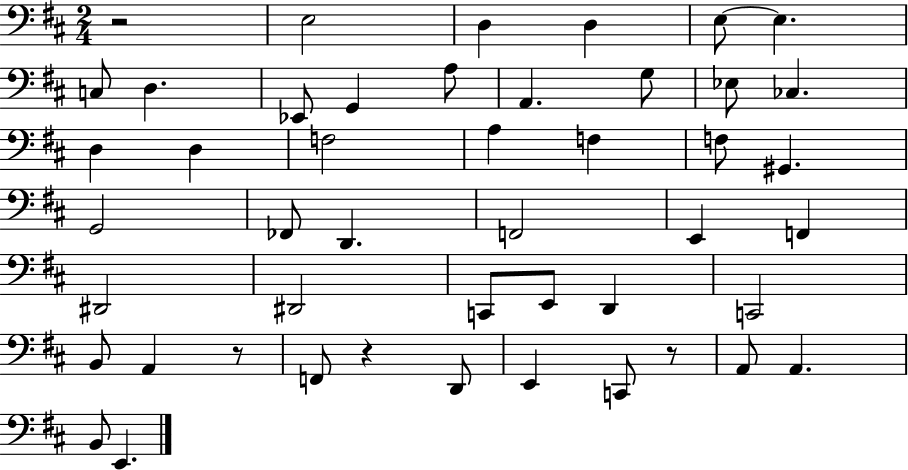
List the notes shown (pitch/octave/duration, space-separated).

R/h E3/h D3/q D3/q E3/e E3/q. C3/e D3/q. Eb2/e G2/q A3/e A2/q. G3/e Eb3/e Cb3/q. D3/q D3/q F3/h A3/q F3/q F3/e G#2/q. G2/h Fb2/e D2/q. F2/h E2/q F2/q D#2/h D#2/h C2/e E2/e D2/q C2/h B2/e A2/q R/e F2/e R/q D2/e E2/q C2/e R/e A2/e A2/q. B2/e E2/q.